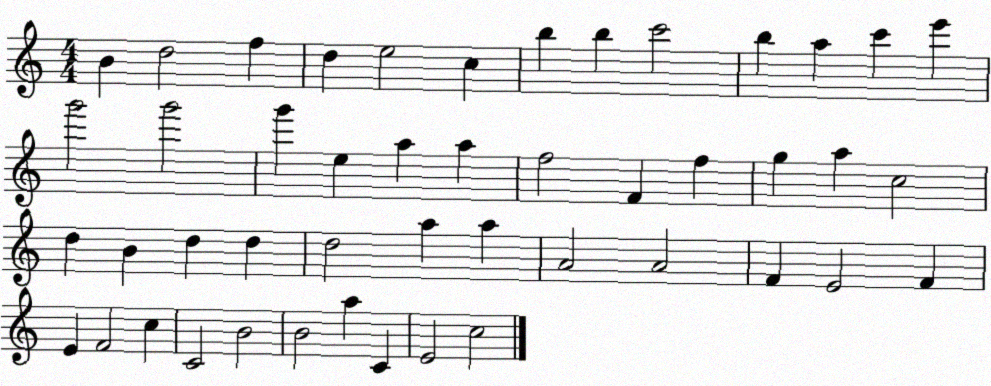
X:1
T:
M:4/4
L:1/8
K:C
B2 d4 f2 | d2 e4 c2 | b2 b2 c'4 | b2 a2 c'2 e'2 |
g'4 g'4 | g'2 e2 a2 a2 | f4 F2 f2 | g2 a2 c4 |
d2 B2 d2 d2 | d4 a2 a2 | A4 A4 | F2 E4 F2 |
E2 F4 c2 | C4 B4 | B4 a2 C2 | E4 c4 |]